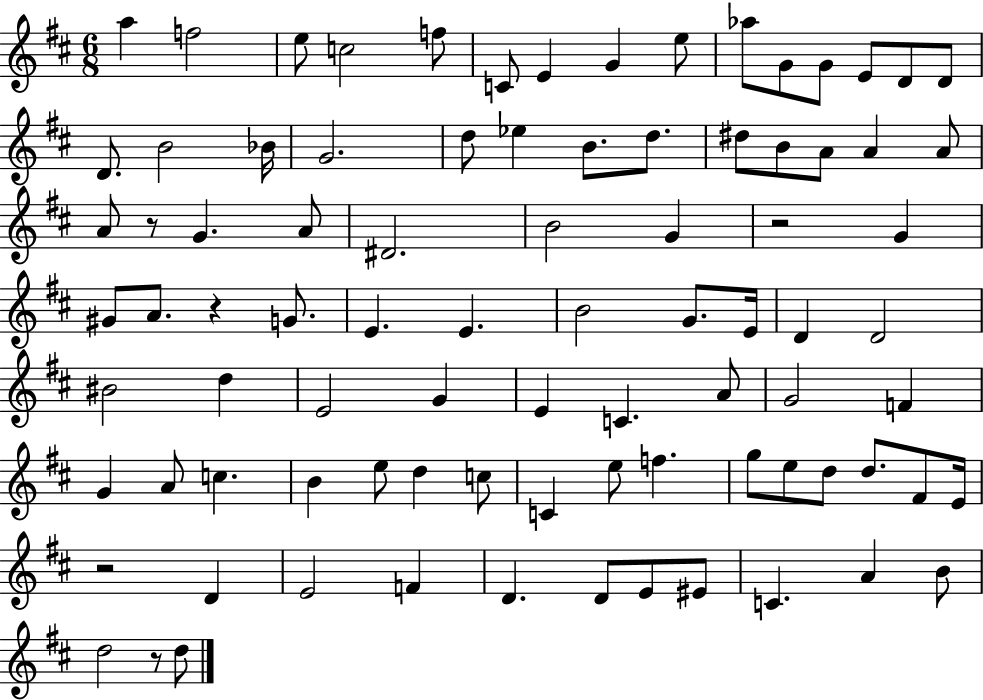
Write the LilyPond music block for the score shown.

{
  \clef treble
  \numericTimeSignature
  \time 6/8
  \key d \major
  a''4 f''2 | e''8 c''2 f''8 | c'8 e'4 g'4 e''8 | aes''8 g'8 g'8 e'8 d'8 d'8 | \break d'8. b'2 bes'16 | g'2. | d''8 ees''4 b'8. d''8. | dis''8 b'8 a'8 a'4 a'8 | \break a'8 r8 g'4. a'8 | dis'2. | b'2 g'4 | r2 g'4 | \break gis'8 a'8. r4 g'8. | e'4. e'4. | b'2 g'8. e'16 | d'4 d'2 | \break bis'2 d''4 | e'2 g'4 | e'4 c'4. a'8 | g'2 f'4 | \break g'4 a'8 c''4. | b'4 e''8 d''4 c''8 | c'4 e''8 f''4. | g''8 e''8 d''8 d''8. fis'8 e'16 | \break r2 d'4 | e'2 f'4 | d'4. d'8 e'8 eis'8 | c'4. a'4 b'8 | \break d''2 r8 d''8 | \bar "|."
}